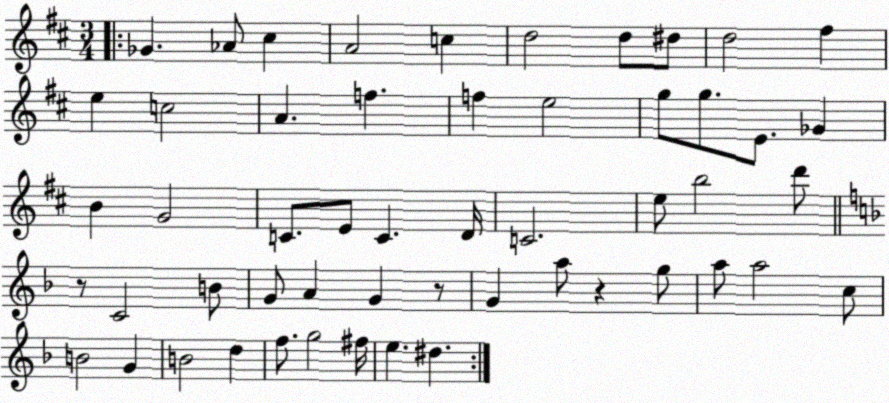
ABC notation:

X:1
T:
M:3/4
L:1/8
K:D
|: _G3 _A c2 | A4 =c2 | d4 d ^d | d4 f2 |
e2 =c4 | A3 =f3 | =f2 e4 | g g3/2 E3/2 _G2 |
B2 G4 | =C3/2 E =C3 D/2 | =C6 | e b4 d' ||
K:F
z C4 =B | G A2 G2 z | G2 a z2 g | a a4 c |
=B4 G2 | =B4 d2 | f3/2 g4 ^f/2 | e3 ^d3 :|